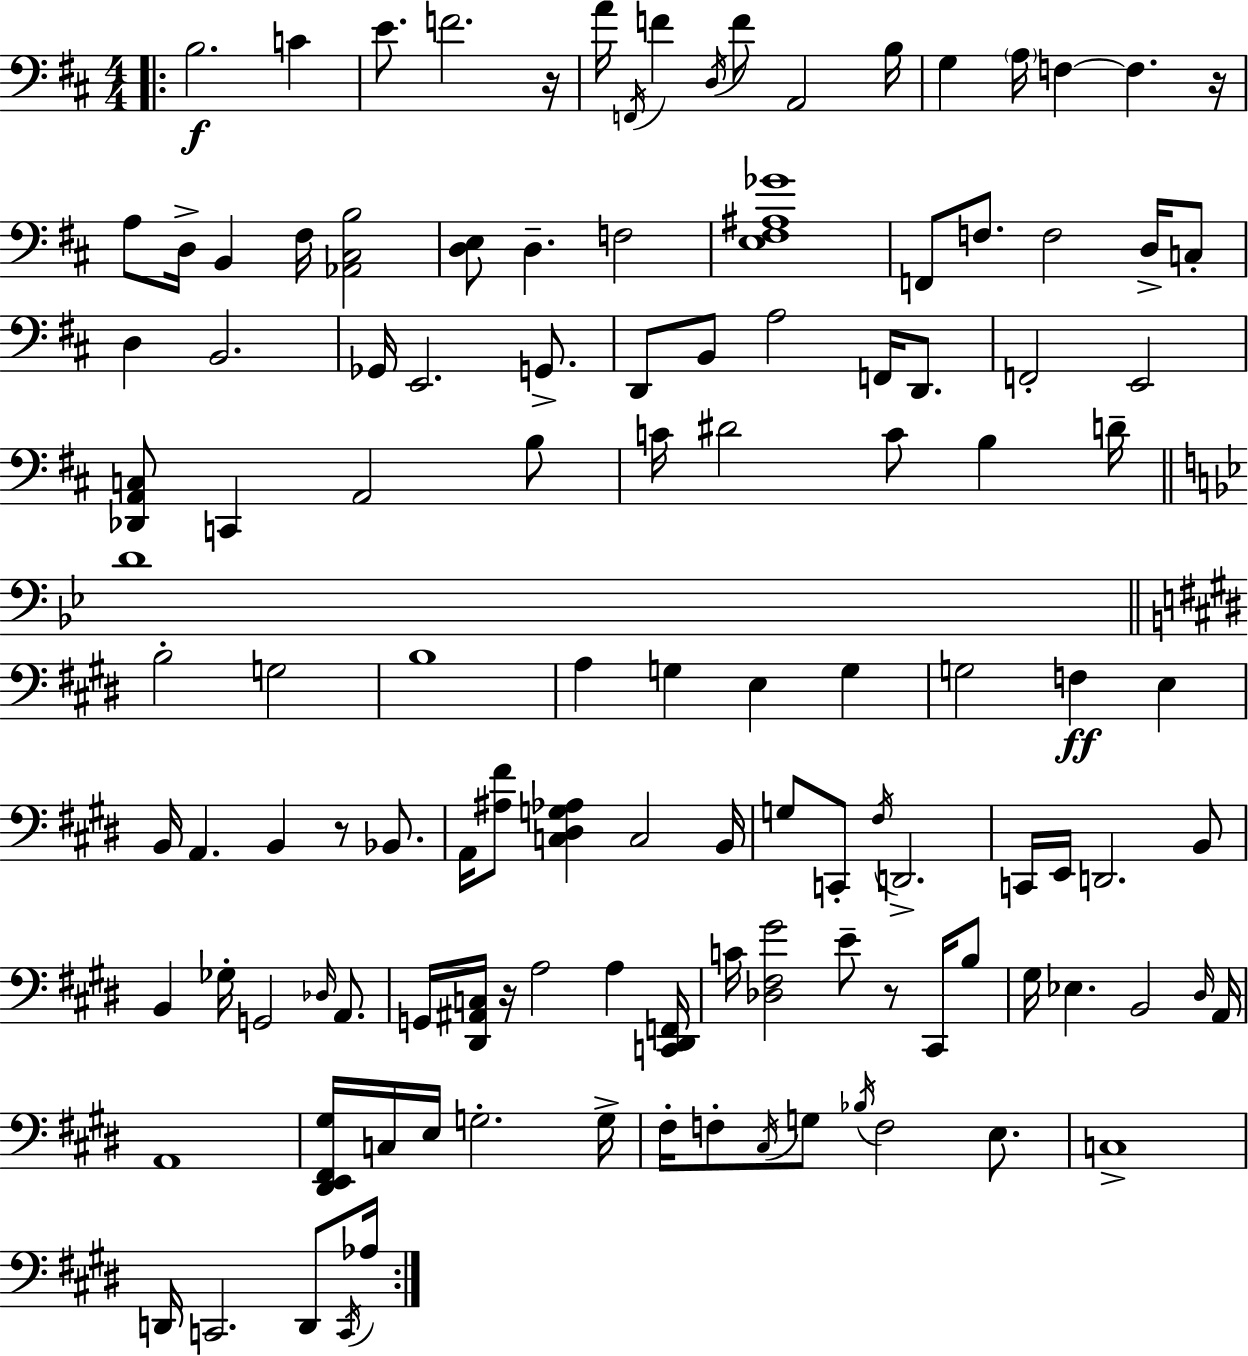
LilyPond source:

{
  \clef bass
  \numericTimeSignature
  \time 4/4
  \key d \major
  \repeat volta 2 { \bar ".|:" b2.\f c'4 | e'8. f'2. r16 | a'16 \acciaccatura { f,16 } f'4 \acciaccatura { d16 } f'8 a,2 b16 | g4 \parenthesize a16 f4~ f4. r16 | \break a8 d16-> b,4 fis16 <aes, cis b>2 | <d e>8 d4.-- f2 | <e fis ais ges'>1 | f,8 f8. f2 d16-> c8-. | \break d4 b,2. | ges,16 e,2. g,8.-> | d,8 b,8 a2 f,16 d,8. | f,2-. e,2 | \break <des, a, c>8 c,4 a,2 b8 | c'16 dis'2 c'8 b4 d'16-- | \bar "||" \break \key bes \major d'1 | \bar "||" \break \key e \major b2-. g2 | b1 | a4 g4 e4 g4 | g2 f4\ff e4 | \break b,16 a,4. b,4 r8 bes,8. | a,16 <ais fis'>8 <c dis g aes>4 c2 b,16 | g8 c,8-. \acciaccatura { fis16 } d,2.-> | c,16 e,16 d,2. b,8 | \break b,4 ges16-. g,2 \grace { des16 } a,8. | g,16 <dis, ais, c>16 r16 a2 a4 <c, dis, f,>16 | c'16 <des fis gis'>2 e'8-- r8 cis,16 b8 | gis16 ees4. b,2 \grace { dis16 } a,16 | \break a,1 | <dis, e, fis, gis>16 c16 e16 g2.-. g16-> | fis16-. f8-. \acciaccatura { cis16 } g8 \acciaccatura { bes16 } f2 e8. | c1-> | \break d,16 c,2. d,8 \acciaccatura { c,16 } aes16 | }
}